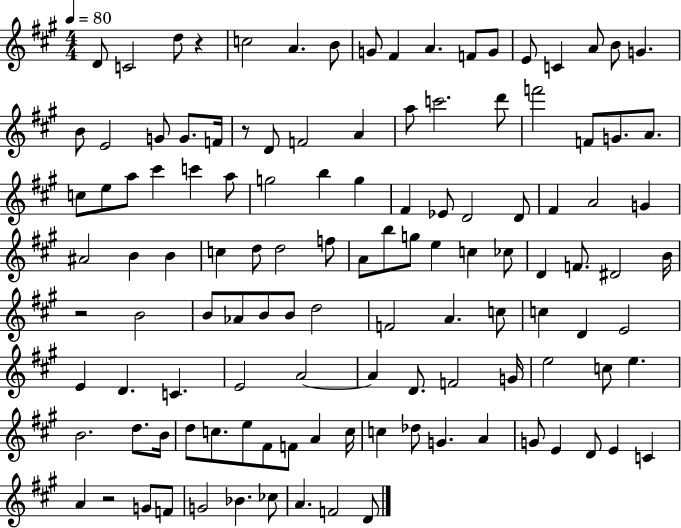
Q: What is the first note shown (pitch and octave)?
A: D4